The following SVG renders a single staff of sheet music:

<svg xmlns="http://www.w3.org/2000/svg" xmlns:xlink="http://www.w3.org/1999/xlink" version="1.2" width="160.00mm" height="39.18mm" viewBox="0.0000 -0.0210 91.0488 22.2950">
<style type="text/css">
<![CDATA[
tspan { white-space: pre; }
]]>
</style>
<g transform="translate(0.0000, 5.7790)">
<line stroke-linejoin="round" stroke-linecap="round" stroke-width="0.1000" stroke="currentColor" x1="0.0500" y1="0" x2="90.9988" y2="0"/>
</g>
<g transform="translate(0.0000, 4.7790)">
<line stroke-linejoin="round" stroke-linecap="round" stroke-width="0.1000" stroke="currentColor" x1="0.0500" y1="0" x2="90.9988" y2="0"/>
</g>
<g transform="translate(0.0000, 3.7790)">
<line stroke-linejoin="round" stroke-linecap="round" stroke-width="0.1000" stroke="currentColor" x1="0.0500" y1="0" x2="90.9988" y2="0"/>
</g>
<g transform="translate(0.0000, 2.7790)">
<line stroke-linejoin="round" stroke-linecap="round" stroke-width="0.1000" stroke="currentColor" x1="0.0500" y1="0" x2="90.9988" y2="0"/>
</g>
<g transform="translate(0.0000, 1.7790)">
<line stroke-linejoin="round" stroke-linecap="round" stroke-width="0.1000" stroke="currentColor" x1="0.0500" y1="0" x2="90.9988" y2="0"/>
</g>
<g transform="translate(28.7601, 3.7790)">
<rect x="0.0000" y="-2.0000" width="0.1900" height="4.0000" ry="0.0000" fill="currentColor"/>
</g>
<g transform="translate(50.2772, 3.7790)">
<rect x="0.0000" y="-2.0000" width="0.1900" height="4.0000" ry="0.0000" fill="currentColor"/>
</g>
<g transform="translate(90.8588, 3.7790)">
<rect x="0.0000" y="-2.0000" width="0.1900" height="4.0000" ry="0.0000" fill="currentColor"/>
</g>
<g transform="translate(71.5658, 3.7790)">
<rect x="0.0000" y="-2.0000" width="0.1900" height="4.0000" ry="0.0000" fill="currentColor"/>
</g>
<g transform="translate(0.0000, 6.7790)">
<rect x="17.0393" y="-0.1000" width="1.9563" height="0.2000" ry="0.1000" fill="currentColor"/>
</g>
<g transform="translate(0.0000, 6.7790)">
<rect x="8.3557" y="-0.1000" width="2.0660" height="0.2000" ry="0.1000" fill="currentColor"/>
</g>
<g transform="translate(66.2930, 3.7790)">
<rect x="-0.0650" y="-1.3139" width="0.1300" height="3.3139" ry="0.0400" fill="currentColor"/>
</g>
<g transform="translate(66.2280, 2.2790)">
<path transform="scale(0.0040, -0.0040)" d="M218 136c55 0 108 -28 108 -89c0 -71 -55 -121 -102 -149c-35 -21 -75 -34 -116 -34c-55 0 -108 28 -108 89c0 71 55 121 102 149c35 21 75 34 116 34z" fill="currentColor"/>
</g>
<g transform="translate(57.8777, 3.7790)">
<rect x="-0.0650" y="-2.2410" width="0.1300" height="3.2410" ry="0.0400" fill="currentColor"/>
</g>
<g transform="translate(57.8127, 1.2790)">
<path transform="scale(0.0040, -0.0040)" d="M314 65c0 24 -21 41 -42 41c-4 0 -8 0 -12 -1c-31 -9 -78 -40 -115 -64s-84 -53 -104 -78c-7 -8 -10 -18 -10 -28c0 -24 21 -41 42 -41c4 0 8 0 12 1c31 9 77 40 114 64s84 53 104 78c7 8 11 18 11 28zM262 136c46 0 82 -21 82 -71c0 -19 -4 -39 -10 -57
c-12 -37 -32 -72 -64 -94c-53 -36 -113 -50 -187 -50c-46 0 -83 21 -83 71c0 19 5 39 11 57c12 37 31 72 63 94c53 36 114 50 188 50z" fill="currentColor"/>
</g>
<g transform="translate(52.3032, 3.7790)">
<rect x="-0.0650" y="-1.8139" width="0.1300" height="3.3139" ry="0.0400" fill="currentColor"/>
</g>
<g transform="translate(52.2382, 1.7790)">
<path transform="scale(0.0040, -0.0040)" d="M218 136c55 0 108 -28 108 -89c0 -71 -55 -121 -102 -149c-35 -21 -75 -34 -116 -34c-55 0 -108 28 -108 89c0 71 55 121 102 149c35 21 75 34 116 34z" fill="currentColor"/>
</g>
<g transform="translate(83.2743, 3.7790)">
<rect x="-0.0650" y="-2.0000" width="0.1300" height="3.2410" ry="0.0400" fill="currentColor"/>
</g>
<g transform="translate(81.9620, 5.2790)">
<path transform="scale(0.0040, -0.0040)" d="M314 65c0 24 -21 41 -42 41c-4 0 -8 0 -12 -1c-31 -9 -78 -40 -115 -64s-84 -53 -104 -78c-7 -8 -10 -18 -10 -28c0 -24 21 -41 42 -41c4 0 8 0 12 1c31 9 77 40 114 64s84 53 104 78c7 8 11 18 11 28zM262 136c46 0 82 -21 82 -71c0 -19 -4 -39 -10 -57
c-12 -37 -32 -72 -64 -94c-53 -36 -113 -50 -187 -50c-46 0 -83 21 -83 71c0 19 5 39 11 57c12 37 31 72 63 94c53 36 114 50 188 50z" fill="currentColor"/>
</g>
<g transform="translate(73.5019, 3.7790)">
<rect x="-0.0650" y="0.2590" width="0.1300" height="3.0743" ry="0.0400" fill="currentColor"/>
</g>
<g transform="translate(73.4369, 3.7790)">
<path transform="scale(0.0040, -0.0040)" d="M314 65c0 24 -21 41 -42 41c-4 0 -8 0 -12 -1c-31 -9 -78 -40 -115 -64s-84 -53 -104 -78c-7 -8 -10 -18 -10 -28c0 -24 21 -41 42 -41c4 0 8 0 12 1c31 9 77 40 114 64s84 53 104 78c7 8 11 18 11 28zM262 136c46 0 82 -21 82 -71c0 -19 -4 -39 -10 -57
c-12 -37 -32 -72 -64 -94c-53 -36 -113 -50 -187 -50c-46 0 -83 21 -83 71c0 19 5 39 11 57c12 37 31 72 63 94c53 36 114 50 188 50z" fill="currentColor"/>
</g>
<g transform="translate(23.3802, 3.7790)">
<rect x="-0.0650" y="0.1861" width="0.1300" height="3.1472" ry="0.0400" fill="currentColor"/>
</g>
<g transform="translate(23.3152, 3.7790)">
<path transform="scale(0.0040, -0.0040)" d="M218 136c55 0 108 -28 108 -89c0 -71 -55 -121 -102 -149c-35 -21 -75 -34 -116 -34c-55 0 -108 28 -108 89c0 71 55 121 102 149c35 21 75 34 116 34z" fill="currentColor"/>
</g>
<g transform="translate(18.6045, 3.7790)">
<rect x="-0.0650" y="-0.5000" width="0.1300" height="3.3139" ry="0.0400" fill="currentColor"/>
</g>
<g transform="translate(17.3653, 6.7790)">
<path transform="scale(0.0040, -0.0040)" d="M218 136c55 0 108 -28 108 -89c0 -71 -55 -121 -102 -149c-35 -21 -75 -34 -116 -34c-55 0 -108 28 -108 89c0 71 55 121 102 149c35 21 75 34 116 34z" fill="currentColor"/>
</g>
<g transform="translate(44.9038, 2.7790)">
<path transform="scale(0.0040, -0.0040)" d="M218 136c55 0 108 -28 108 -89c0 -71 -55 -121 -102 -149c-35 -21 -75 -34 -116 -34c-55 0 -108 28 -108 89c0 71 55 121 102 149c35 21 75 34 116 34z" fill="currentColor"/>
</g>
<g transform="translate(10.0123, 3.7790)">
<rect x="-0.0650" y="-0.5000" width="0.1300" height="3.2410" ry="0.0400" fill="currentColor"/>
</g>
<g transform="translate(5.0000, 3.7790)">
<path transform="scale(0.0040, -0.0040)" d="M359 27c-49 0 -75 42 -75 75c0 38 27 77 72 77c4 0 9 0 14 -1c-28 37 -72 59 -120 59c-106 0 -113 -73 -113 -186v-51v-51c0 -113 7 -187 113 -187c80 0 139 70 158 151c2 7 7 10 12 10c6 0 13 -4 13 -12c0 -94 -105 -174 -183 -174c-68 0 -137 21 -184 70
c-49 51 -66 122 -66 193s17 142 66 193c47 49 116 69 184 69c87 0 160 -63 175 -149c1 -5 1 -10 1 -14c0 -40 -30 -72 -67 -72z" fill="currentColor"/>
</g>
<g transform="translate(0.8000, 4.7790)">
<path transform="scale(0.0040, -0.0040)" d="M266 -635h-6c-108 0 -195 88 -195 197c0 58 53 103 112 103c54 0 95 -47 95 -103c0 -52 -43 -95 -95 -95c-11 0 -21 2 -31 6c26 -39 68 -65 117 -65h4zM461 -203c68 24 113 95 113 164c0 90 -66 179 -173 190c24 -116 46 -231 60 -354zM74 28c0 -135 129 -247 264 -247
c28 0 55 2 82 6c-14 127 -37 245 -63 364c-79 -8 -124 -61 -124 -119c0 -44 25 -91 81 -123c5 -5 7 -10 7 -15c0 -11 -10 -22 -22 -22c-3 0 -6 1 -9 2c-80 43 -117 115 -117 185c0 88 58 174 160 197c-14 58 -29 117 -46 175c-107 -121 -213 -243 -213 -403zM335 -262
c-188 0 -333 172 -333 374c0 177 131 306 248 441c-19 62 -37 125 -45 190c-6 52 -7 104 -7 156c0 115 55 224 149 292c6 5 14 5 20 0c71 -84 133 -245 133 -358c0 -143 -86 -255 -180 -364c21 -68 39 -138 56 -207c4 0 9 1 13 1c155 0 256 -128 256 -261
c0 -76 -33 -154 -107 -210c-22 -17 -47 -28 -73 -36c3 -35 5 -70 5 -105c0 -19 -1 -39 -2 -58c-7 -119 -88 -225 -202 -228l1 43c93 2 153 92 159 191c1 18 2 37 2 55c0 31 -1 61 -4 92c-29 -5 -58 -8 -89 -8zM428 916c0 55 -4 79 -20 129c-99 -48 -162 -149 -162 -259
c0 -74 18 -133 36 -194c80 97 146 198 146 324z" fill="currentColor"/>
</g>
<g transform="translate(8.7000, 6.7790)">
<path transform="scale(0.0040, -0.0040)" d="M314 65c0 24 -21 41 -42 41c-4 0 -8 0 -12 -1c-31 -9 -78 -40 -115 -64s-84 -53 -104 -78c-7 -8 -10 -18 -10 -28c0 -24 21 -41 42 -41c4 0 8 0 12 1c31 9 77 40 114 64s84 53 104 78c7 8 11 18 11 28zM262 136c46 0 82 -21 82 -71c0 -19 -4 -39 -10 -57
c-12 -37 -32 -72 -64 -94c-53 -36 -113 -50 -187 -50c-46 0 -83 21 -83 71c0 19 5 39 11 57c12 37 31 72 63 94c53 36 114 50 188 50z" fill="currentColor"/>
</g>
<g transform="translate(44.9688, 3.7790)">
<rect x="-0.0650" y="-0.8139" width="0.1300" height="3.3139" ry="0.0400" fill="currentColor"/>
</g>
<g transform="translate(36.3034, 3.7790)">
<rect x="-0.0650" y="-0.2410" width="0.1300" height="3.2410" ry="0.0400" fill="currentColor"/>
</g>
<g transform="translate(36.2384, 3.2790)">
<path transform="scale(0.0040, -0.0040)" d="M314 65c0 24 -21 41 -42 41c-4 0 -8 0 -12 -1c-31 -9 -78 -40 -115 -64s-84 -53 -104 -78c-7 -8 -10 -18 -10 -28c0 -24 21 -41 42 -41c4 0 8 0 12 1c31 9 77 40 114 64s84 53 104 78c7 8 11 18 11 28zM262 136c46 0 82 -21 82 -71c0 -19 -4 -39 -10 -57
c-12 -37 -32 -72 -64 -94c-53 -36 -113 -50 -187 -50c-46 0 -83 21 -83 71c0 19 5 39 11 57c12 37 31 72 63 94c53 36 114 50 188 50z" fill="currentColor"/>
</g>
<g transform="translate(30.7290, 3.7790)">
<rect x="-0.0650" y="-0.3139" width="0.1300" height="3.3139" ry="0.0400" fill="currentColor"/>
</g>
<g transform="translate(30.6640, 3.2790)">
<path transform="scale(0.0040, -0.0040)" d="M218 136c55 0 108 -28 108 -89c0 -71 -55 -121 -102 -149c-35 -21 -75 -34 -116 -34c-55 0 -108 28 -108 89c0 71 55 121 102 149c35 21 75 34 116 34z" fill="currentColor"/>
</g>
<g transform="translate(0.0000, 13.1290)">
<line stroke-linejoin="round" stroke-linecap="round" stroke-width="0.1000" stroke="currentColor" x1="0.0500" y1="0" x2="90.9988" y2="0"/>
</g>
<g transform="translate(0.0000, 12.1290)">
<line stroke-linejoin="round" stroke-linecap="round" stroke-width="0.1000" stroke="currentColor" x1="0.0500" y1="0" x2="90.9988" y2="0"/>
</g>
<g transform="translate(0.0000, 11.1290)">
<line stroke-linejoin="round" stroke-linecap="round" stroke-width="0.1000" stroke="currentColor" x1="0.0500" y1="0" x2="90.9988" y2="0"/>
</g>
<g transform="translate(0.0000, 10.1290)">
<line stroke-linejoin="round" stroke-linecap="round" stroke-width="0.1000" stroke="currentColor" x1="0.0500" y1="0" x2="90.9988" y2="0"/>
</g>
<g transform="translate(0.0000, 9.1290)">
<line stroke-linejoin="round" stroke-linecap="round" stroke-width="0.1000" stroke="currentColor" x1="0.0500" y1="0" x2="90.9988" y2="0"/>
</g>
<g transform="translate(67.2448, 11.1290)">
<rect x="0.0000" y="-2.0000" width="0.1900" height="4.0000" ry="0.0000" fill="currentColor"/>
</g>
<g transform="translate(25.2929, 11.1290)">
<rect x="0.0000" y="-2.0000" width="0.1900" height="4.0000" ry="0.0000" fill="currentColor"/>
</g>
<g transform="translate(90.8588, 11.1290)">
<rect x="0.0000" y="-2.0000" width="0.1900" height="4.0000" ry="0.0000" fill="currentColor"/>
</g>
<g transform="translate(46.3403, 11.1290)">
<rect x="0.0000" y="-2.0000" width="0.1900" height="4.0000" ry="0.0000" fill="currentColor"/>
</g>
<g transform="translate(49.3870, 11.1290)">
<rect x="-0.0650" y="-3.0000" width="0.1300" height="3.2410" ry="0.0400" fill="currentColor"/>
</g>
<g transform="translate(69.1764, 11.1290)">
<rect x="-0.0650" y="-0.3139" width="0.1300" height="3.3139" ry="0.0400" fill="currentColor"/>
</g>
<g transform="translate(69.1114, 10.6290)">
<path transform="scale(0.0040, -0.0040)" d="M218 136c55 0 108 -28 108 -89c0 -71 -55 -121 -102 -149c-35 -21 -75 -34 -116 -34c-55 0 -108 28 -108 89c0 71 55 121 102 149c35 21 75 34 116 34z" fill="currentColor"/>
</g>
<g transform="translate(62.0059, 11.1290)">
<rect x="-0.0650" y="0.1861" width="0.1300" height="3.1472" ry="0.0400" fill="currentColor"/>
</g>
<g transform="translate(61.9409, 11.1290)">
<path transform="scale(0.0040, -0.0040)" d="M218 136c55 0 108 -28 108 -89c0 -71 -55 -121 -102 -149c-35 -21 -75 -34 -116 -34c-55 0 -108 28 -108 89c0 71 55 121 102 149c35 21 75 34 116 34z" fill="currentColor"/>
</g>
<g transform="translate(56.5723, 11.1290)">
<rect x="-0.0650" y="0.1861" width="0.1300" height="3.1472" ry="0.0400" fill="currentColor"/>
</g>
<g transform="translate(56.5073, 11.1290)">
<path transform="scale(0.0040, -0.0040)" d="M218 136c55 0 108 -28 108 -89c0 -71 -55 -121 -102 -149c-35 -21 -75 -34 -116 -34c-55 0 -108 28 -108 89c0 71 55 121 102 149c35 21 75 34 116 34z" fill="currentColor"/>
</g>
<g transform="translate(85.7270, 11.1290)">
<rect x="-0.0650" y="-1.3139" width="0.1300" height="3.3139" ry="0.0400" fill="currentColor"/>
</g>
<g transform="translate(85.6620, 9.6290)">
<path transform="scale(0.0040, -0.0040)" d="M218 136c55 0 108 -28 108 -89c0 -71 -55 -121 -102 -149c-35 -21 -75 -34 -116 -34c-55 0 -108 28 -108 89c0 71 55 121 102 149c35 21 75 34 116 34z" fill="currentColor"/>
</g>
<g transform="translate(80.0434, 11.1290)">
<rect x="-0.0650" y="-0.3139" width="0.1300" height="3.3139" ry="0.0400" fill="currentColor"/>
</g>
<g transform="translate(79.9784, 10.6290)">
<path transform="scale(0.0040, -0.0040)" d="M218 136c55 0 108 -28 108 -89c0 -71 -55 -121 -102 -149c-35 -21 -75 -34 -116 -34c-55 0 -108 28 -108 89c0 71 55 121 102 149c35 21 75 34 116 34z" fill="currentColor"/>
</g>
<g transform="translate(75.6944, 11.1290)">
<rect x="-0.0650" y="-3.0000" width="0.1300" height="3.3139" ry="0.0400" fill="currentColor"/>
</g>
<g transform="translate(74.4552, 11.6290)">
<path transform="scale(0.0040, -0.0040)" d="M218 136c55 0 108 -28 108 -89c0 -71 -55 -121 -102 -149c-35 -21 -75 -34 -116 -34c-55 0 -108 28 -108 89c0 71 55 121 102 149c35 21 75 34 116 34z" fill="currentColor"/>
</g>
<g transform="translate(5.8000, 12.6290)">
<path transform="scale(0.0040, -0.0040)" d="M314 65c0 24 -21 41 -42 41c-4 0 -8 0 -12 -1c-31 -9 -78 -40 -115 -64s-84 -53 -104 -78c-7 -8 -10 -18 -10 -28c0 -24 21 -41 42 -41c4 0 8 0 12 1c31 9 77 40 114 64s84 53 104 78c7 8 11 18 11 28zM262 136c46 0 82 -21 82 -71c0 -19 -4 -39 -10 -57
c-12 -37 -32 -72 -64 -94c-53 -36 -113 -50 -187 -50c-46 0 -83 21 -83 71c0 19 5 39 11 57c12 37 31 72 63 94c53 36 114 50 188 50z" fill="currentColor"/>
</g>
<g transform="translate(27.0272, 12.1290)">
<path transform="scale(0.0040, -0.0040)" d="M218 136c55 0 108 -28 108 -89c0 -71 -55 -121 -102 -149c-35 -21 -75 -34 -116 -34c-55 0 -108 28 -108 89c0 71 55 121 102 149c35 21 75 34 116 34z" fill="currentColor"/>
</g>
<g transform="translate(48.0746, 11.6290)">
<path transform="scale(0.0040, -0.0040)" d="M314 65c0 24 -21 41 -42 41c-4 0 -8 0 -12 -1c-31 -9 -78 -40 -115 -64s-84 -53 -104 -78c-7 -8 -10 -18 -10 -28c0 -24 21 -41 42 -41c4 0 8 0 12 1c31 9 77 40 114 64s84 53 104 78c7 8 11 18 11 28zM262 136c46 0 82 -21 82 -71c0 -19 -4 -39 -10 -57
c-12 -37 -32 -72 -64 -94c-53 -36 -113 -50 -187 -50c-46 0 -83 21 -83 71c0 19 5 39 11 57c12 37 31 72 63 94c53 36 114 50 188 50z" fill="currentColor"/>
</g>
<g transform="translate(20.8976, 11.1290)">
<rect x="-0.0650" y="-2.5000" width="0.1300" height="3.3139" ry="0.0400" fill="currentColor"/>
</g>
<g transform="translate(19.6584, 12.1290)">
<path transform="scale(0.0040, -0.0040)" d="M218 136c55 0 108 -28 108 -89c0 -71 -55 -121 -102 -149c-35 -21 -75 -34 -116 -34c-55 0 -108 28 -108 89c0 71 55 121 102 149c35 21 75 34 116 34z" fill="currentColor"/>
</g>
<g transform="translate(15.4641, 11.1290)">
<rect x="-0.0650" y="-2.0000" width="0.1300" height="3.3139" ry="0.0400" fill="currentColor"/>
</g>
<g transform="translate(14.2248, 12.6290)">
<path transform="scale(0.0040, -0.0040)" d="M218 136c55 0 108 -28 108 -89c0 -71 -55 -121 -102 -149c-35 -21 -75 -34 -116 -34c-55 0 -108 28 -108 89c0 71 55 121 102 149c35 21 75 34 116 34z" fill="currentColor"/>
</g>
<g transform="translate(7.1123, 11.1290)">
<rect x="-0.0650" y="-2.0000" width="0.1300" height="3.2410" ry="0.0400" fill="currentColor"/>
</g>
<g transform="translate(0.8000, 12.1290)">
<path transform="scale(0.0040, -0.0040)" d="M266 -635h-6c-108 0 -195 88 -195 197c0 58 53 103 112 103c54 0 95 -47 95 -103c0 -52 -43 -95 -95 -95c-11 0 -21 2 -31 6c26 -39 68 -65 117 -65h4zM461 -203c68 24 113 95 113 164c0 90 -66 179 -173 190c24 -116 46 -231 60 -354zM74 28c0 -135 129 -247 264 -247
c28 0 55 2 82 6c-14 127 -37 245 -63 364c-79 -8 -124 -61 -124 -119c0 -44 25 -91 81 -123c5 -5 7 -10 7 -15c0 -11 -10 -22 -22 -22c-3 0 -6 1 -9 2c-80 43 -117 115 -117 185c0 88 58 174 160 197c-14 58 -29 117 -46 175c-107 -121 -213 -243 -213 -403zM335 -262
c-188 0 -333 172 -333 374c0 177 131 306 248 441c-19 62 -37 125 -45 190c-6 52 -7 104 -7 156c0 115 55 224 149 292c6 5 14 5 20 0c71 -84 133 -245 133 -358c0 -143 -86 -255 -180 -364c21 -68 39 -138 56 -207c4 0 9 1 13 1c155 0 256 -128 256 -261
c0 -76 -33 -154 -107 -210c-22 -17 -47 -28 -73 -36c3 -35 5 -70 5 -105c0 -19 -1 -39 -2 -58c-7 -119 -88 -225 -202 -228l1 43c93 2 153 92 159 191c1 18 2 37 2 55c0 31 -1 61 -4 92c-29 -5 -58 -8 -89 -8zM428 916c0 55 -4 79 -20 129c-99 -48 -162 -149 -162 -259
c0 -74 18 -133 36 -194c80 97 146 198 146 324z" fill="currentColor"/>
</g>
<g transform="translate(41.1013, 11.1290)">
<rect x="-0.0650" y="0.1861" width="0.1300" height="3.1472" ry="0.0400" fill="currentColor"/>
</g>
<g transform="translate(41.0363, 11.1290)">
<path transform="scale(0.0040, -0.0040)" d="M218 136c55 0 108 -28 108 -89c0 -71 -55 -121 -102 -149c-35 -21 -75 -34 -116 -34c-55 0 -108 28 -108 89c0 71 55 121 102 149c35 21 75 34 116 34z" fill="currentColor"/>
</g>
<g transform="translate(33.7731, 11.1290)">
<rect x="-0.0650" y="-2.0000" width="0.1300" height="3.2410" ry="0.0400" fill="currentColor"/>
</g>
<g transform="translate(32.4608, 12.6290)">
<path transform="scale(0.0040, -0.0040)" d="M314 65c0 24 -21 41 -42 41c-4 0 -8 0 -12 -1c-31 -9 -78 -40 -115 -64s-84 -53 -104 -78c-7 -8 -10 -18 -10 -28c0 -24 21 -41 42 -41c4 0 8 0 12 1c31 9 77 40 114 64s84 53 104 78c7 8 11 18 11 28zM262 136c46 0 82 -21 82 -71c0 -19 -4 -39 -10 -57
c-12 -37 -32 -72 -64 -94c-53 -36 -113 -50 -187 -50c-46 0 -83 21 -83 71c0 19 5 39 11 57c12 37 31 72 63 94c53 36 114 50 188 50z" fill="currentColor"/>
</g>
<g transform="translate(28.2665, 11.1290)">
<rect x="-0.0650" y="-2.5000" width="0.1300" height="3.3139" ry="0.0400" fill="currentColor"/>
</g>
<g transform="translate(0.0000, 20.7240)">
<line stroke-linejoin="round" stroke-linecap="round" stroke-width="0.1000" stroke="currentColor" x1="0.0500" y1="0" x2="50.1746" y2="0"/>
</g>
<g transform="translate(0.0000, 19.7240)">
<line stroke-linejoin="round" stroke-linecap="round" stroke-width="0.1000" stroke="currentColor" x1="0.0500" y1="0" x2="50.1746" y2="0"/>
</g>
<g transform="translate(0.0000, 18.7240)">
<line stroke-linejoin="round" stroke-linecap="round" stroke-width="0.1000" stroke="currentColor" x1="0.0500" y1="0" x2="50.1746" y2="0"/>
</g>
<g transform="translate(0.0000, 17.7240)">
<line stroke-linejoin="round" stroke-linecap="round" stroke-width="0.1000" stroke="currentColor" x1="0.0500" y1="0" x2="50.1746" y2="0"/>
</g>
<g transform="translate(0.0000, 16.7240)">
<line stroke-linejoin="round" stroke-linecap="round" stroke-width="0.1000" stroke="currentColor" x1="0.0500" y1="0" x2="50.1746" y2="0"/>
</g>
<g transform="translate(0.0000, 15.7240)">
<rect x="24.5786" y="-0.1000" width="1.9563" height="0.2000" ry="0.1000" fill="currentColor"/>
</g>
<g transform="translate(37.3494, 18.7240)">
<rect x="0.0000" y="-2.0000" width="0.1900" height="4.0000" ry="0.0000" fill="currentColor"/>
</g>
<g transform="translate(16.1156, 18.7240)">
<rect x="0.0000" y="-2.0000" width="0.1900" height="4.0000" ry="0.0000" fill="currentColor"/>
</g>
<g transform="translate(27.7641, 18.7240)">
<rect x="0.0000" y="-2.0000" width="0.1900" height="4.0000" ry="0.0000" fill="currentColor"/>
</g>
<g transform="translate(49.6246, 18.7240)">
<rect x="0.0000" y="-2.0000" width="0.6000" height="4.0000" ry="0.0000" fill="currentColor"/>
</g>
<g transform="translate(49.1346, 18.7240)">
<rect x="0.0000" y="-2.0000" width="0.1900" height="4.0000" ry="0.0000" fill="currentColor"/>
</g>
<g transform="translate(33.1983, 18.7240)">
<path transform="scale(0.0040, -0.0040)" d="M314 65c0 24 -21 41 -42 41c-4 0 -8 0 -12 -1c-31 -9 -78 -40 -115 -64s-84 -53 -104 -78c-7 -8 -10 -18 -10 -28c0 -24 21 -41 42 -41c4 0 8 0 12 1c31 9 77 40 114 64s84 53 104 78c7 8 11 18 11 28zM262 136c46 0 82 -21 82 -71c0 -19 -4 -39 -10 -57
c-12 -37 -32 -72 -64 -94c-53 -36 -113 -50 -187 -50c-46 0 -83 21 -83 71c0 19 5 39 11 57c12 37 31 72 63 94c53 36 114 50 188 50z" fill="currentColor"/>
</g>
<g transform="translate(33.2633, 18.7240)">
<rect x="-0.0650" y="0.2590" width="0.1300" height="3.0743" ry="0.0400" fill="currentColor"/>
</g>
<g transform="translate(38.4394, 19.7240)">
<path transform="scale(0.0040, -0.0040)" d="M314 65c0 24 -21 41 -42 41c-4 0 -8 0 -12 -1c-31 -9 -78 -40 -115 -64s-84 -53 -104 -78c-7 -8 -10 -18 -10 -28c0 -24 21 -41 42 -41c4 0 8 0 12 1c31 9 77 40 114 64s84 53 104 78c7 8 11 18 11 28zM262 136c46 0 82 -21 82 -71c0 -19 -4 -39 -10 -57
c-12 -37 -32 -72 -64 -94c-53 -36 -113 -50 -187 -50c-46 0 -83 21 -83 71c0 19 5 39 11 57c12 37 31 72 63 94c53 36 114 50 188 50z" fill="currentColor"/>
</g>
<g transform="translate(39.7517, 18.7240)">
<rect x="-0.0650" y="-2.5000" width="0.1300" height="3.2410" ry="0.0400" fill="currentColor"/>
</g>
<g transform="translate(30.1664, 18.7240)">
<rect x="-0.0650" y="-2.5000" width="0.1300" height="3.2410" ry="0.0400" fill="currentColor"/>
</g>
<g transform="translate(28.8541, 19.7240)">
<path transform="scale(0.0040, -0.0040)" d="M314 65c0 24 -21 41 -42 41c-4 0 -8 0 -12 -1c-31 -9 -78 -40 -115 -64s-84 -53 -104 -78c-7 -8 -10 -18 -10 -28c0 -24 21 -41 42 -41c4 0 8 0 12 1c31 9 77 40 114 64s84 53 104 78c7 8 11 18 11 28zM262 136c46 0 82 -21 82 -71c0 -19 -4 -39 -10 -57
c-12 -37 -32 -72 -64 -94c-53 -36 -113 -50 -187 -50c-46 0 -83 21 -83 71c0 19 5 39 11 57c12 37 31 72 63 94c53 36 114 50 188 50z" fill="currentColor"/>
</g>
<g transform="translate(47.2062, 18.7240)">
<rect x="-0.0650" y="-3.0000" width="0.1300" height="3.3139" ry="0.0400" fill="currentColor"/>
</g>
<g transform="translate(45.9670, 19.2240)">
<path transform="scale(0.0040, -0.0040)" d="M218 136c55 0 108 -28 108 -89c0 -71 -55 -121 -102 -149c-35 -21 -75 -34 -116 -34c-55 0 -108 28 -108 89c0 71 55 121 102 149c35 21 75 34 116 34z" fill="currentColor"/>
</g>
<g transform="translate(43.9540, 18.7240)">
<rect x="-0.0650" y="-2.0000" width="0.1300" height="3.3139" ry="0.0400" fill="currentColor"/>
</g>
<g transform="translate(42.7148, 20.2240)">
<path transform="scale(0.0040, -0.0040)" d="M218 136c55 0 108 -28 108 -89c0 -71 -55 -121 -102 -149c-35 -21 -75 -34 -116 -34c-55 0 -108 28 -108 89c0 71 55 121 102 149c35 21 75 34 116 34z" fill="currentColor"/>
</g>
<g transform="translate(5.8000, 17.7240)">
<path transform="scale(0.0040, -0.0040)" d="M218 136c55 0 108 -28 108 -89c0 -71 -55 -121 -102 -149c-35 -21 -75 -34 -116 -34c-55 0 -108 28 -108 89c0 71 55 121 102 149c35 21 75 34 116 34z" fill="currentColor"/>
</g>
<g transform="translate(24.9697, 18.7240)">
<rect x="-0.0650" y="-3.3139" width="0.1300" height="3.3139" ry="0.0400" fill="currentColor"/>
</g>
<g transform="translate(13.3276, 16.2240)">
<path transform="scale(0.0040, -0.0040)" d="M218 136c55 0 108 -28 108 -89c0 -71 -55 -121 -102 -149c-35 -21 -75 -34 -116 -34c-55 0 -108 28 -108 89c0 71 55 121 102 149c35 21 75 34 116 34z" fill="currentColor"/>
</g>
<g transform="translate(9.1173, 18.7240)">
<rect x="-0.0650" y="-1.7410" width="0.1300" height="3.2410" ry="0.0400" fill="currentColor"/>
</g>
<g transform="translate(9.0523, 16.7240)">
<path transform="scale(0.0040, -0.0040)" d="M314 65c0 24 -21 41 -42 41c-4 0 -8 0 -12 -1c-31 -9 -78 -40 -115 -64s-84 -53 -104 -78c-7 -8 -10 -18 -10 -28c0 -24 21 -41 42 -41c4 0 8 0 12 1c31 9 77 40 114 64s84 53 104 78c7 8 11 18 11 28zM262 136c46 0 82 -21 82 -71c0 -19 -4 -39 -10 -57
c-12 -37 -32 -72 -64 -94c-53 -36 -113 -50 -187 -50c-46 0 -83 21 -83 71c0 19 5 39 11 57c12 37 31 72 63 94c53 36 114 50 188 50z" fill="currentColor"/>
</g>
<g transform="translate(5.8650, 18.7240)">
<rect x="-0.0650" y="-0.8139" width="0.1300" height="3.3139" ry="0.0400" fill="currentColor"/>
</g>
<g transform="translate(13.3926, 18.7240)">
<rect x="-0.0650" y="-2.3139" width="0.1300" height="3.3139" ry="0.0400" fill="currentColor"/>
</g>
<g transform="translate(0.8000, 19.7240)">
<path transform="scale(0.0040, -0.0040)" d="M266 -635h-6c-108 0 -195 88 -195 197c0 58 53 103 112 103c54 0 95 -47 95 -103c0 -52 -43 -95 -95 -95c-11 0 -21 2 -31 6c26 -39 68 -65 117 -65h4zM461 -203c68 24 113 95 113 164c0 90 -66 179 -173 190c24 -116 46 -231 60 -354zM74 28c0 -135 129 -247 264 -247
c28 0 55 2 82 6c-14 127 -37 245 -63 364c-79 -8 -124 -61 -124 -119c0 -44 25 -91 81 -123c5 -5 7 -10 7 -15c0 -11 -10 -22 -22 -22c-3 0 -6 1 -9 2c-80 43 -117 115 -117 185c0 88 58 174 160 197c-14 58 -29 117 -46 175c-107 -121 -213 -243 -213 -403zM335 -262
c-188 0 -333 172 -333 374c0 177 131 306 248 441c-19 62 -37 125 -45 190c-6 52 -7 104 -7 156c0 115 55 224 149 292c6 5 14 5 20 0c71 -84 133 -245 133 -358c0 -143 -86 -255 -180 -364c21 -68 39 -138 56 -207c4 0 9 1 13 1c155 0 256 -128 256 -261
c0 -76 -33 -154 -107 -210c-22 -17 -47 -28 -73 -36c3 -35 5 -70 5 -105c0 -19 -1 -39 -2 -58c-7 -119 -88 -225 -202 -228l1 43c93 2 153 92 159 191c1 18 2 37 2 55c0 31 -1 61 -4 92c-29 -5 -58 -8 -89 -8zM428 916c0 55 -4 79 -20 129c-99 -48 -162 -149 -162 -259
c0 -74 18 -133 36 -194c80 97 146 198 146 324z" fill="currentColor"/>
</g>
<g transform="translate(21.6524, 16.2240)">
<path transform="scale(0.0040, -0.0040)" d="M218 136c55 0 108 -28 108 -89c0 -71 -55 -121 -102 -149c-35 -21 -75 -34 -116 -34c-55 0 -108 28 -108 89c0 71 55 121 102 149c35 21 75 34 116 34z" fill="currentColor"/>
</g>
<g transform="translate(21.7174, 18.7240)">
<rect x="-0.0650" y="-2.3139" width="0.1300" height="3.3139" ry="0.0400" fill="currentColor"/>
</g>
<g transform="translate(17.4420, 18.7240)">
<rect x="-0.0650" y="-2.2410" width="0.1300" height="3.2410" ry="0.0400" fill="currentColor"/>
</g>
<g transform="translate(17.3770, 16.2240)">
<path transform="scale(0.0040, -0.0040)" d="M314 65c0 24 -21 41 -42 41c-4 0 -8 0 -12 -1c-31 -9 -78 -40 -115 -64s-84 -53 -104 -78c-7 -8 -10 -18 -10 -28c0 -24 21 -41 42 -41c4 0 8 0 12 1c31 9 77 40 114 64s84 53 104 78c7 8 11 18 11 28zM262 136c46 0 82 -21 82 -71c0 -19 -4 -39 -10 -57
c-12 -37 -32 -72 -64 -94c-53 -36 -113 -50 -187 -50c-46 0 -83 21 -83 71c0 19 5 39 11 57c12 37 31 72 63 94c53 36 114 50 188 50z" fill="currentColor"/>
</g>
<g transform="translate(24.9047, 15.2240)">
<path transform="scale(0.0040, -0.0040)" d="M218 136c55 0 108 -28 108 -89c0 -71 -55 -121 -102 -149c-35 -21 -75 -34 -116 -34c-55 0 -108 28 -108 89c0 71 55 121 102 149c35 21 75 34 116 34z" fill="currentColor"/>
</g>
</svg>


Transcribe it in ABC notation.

X:1
T:
M:C
L:1/8
K:C
C4 C2 B2 | c2 c4 d2 | f2 g4 e2 | B4 F4 |
F4 F2 G2 | G2 F4 B2 | A4 B2 B2 | c2 A2 c2 e2 |
d2 f4 g2 | g4 g2 b2 | G4 B4 | G4 F2 A2 |]